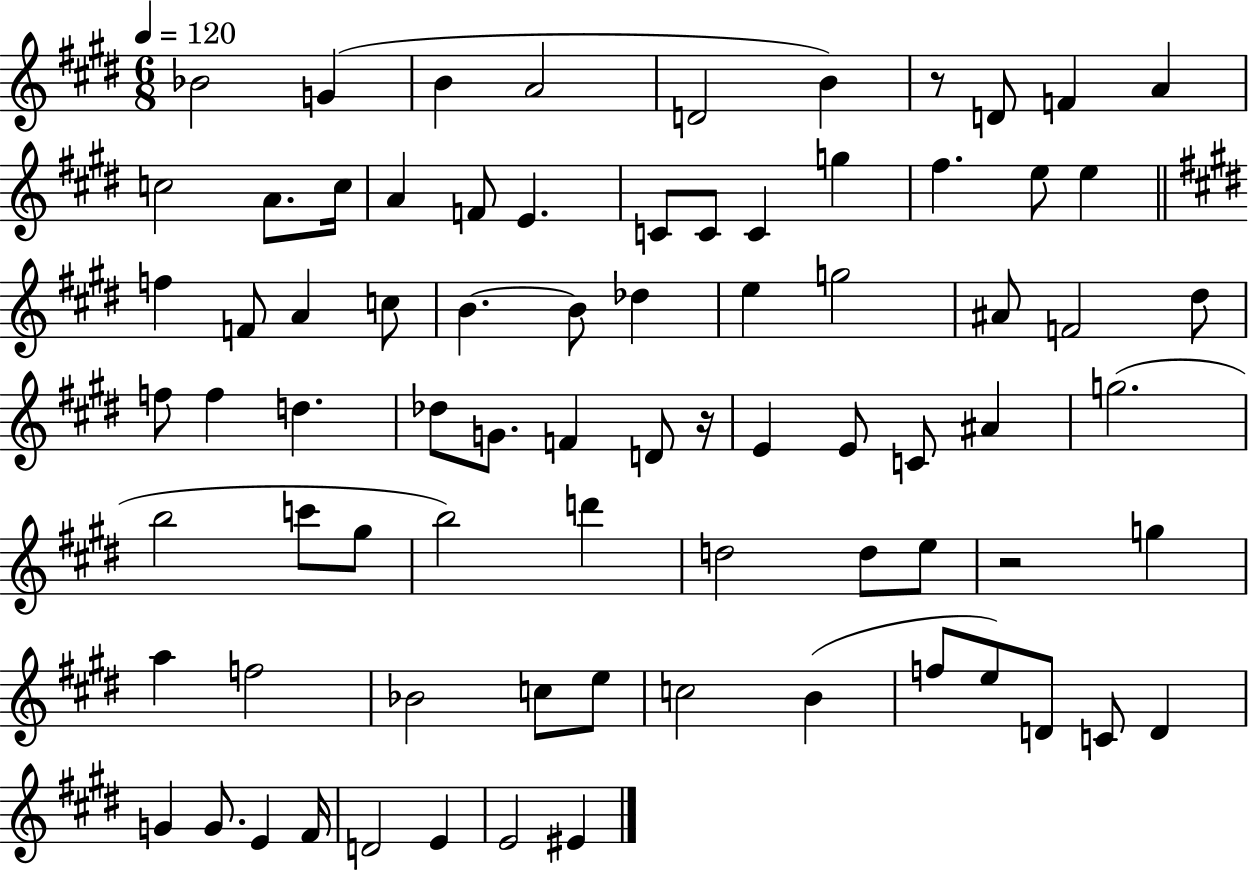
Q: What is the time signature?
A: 6/8